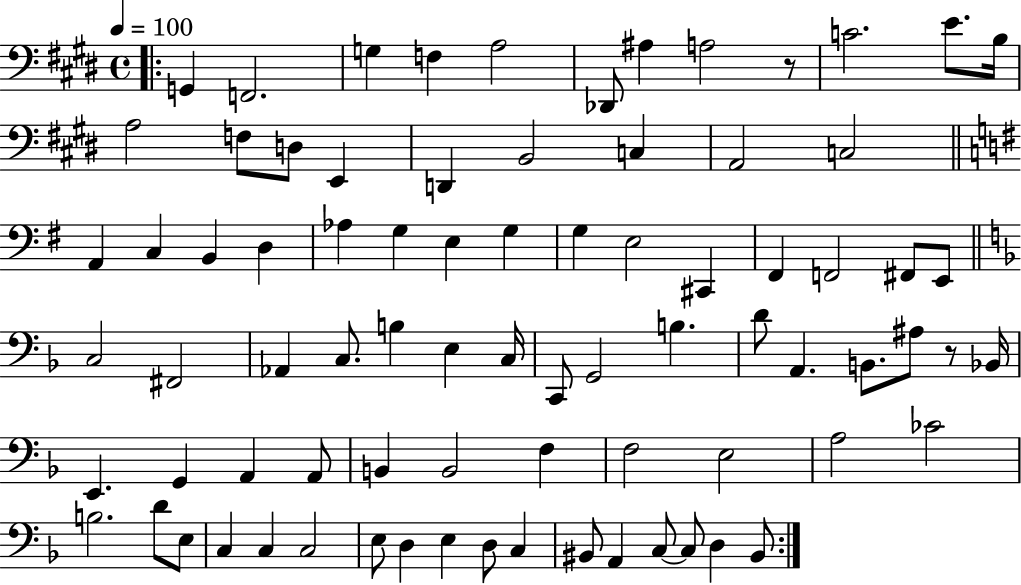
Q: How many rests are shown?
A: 2